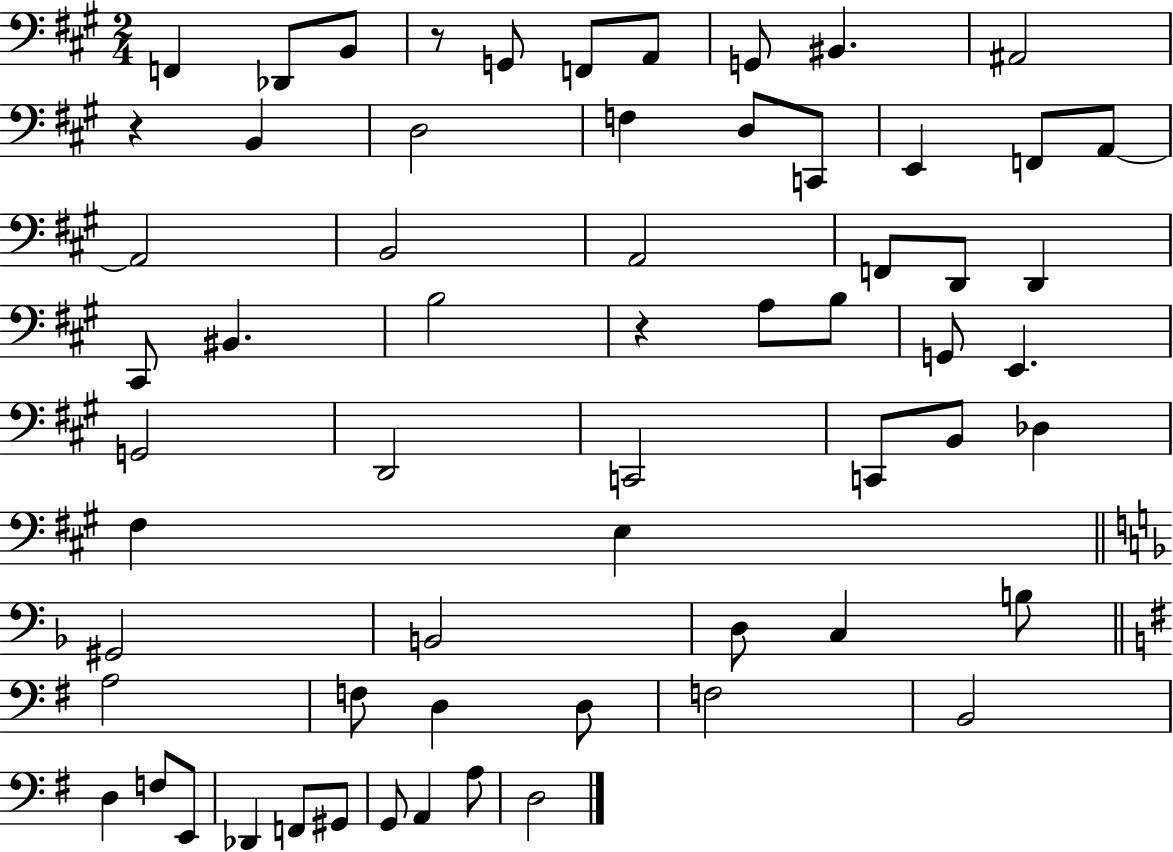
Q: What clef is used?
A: bass